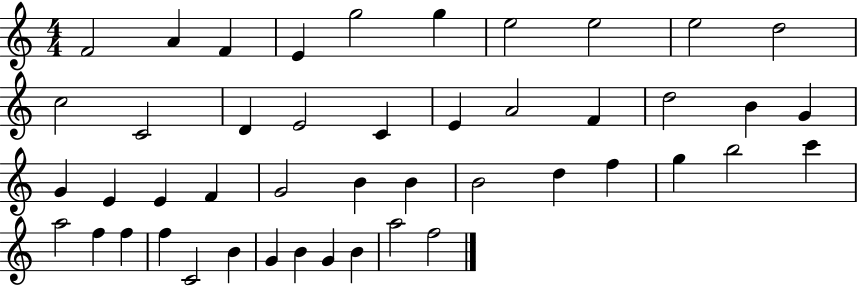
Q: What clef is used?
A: treble